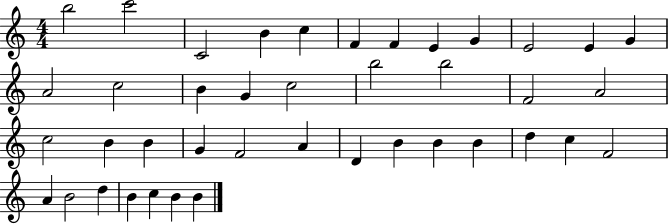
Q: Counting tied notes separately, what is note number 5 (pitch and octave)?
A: C5